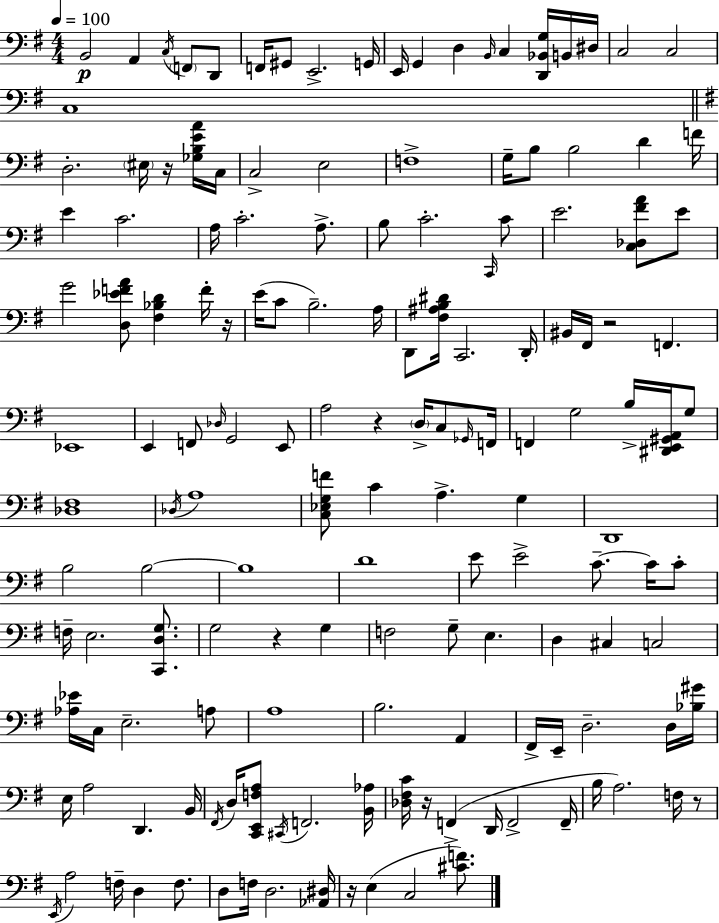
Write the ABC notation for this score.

X:1
T:
M:4/4
L:1/8
Q:1/4=100
K:Em clef=bass
!p!B,,4 A,,2 {/C,/2} =F,, D,, | =F,,/2 ^G,, !accent!E,,6 =G,,/2 | E,,/2 G,,2 D,2 {B,,/2} C,2 [D,,_B,,G,]/2 =B,,/2 ^D,/2 | C,4 C,4 |
C,8 ||
K:G clef=bass
.D,6 ^E,/2 z/2 [_G,B,=EA]/2 C,/2 | !accent!C,4 E,4 | !accent!=F,8 | !tenuto!G,/2 B, B,4 D2 =F/2 |
E2 C6 | A,/2 .C6 !accent!A,3/2 | B, .C6 {C,,/2} C | E6 [C,_D,FA] E |
G4 [D,_E=FA] [^F,_B,D]2 .=F/2 z/2 | (E/2 C !tenuto!B,6) A,/2 | D,, [F,^A,B,^D]/2 C,,6 .=D,,/2 | ^B,,/2 F,,/2 z4 =F,,3 |
_E,,8 | E,,2 =F,, {_D,/2} G,,4 E,, | A,4 z2 !accent!D,/2 C, {_G,,/2} =F,,/2 | =F,,2 G,4 !accent!B,/2 [^D,,E,,^G,,A,,]/2 =G, |
[_D,F,]8 | {/_D,/2} A,8 | [C,_E,G,=F] C2 !accent!A,3 G,2 | D,,8 |
B,4 B,4- | B,8 | D8 | E !accent!E4 !tenuto!C3/2- C/2 .C |
!tenuto!=F,/2 E,6 [C,,D,G,]3/2 | G,4 z2 G,2 | =F,4 !tenuto!G, E,3 | D,2 ^C,2 =C,4 |
[_A,_E]/2 C,/2 !tenuto!=E,6 =A, | A,8 | B,6 A,,2 | !accent!F,,/2 !tenuto!E,,/2 !tenuto!D,6 D,/2 [_B,^G]/2 |
E,/2 A,4 D,,3 B,,/2 | {/F,,/2} D,/2 [C,,E,,=F,A,] {/^C,,/2} =F,,6 [B,,_A,]/2 | [_D,F,C]/2 z/2 (!accent!=F,,2 =D,,/2 !accent!=F,,4 !tenuto!=F,,/2 | B,/2 A,6) =F,/2 z |
{/E,,/2} A,4 !tenuto!=F,/2 D,2 =F,3/2 | D, =F,/2 D,6 [_A,,^D,]/2 | z/2 (E,2 C,4 [^C=F]3/2) |]